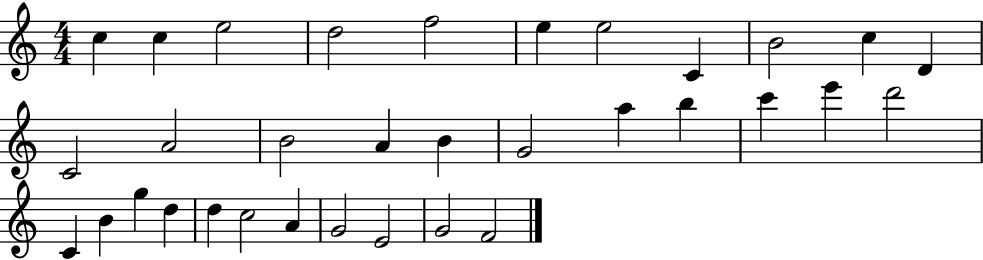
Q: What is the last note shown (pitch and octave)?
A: F4